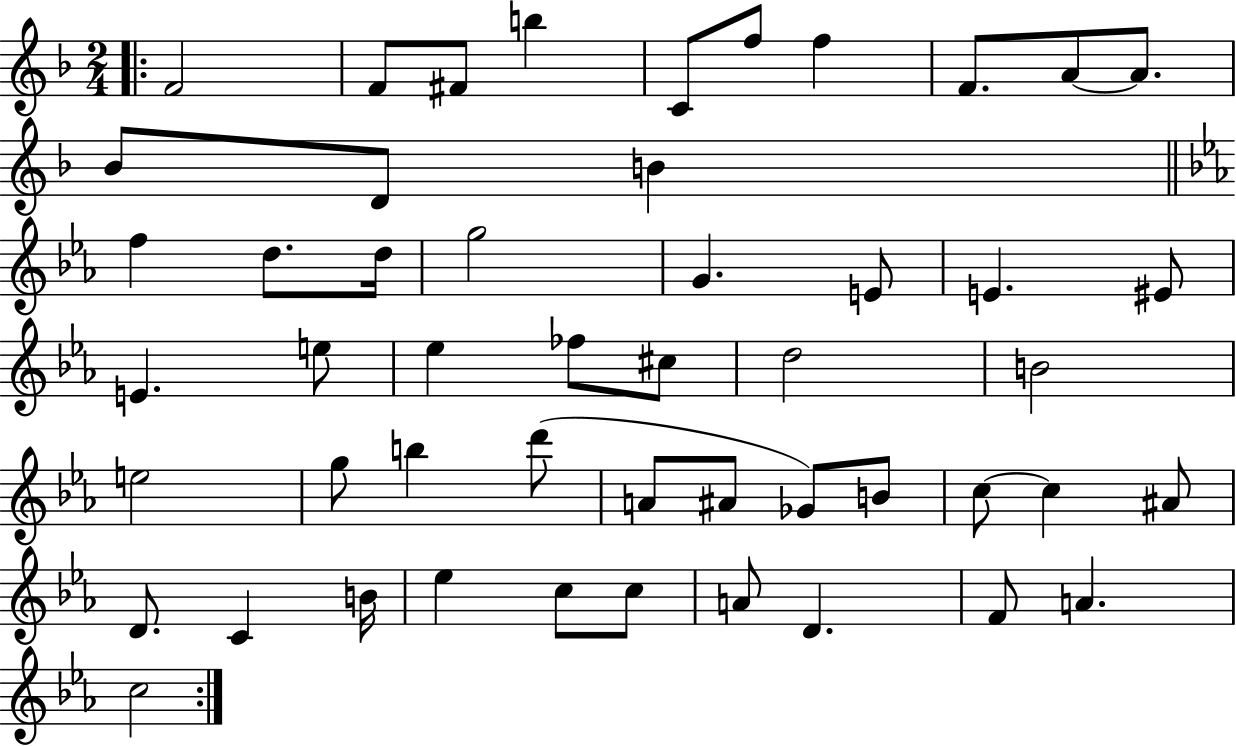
{
  \clef treble
  \numericTimeSignature
  \time 2/4
  \key f \major
  \repeat volta 2 { \bar ".|:" f'2 | f'8 fis'8 b''4 | c'8 f''8 f''4 | f'8. a'8~ a'8. | \break bes'8 d'8 b'4 | \bar "||" \break \key ees \major f''4 d''8. d''16 | g''2 | g'4. e'8 | e'4. eis'8 | \break e'4. e''8 | ees''4 fes''8 cis''8 | d''2 | b'2 | \break e''2 | g''8 b''4 d'''8( | a'8 ais'8 ges'8) b'8 | c''8~ c''4 ais'8 | \break d'8. c'4 b'16 | ees''4 c''8 c''8 | a'8 d'4. | f'8 a'4. | \break c''2 | }
}